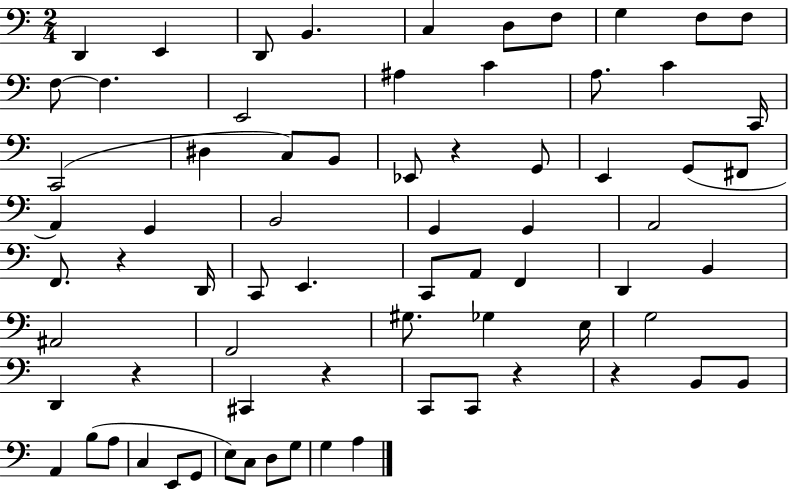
{
  \clef bass
  \numericTimeSignature
  \time 2/4
  \key c \major
  d,4 e,4 | d,8 b,4. | c4 d8 f8 | g4 f8 f8 | \break f8~ f4. | e,2 | ais4 c'4 | a8. c'4 c,16 | \break c,2( | dis4 c8) b,8 | ees,8 r4 g,8 | e,4 g,8( fis,8 | \break a,4) g,4 | b,2 | g,4 g,4 | a,2 | \break f,8. r4 d,16 | c,8 e,4. | c,8 a,8 f,4 | d,4 b,4 | \break ais,2 | f,2 | gis8. ges4 e16 | g2 | \break d,4 r4 | cis,4 r4 | c,8 c,8 r4 | r4 b,8 b,8 | \break a,4 b8( a8 | c4 e,8 g,8 | e8) c8 d8 g8 | g4 a4 | \break \bar "|."
}